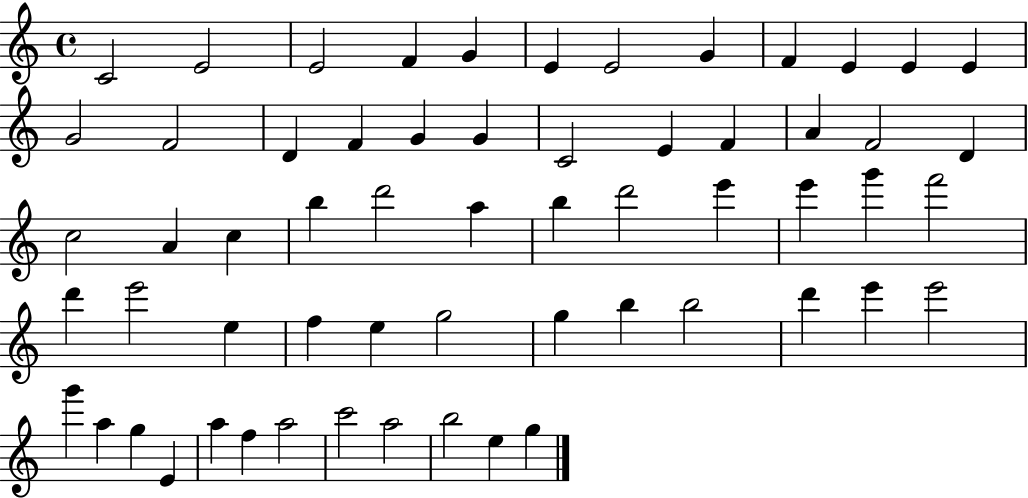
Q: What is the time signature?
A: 4/4